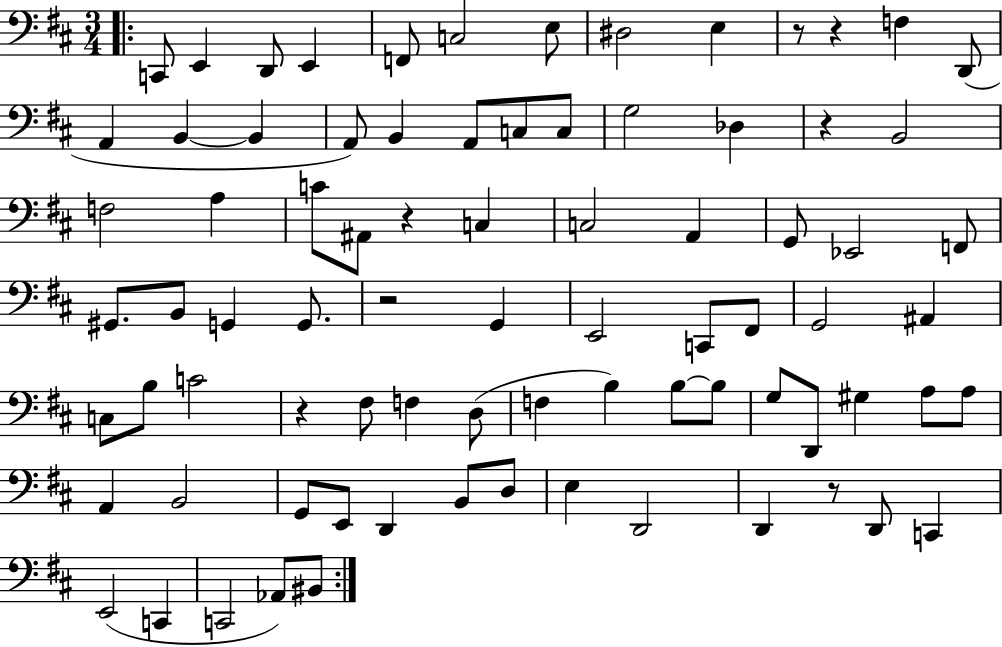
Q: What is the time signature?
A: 3/4